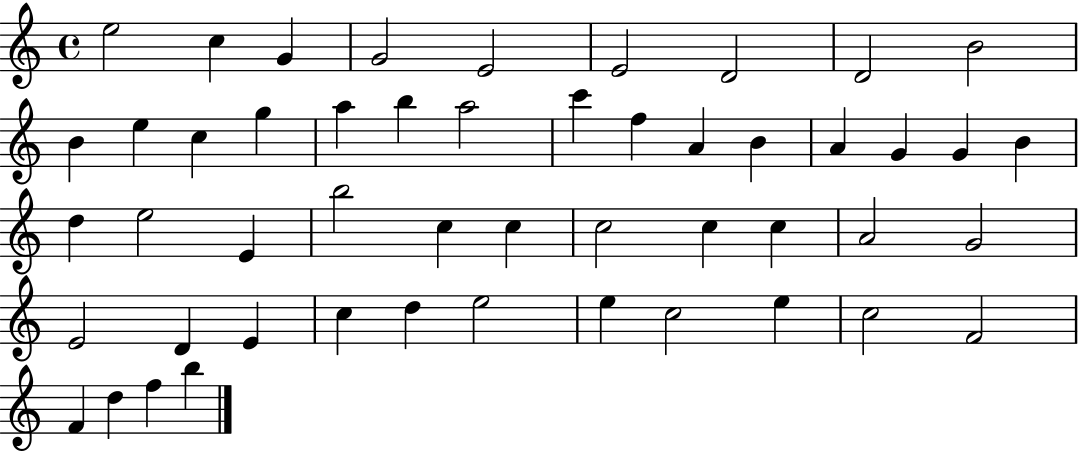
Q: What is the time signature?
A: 4/4